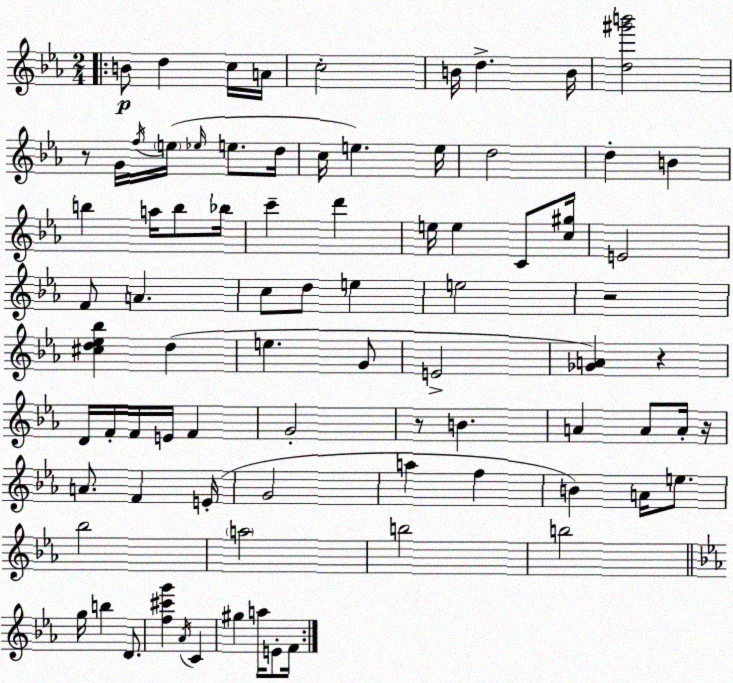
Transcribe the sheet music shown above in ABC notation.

X:1
T:
M:2/4
L:1/8
K:Eb
|: !p!=B d2 c/2 =A/2 | .c4 | =B/2 !accent!d3 =B/2 | [d^g'=b']4 |
z G/2 {/f/2} (=e/2 {_e/2} =e3/2 d/2 | c/2 =e3) =e/2 | d4 | .d2 =B2 |
=b2 =a/2 =b _b/2 | !tenuto!c'2 d'2 | =e/2 =e2 C [c^g]/2 | =E4 |
F =A3 | c d =e2 | =e4 | z4 |
[^cdeb]2 (d2 | =e3 G | !accent!=E4 | [_G=A]2) z2 |
D/2 .F/2 F/2 =E/2 F2 | .G4 | z =B3 | =A2 =A .=A/2 z/2 |
=A3/2 F2 (.=E/2 | G4 | =a2 f2 | =B2) =A/2 =e3/2 |
b4 | =a4 | =b4 | =b4 ||
K:Eb
g/2 =b2 D3/2 | [f^c'g']2 {/A/2} =C2 | ^g2 =a/2 .=E F/2 :|